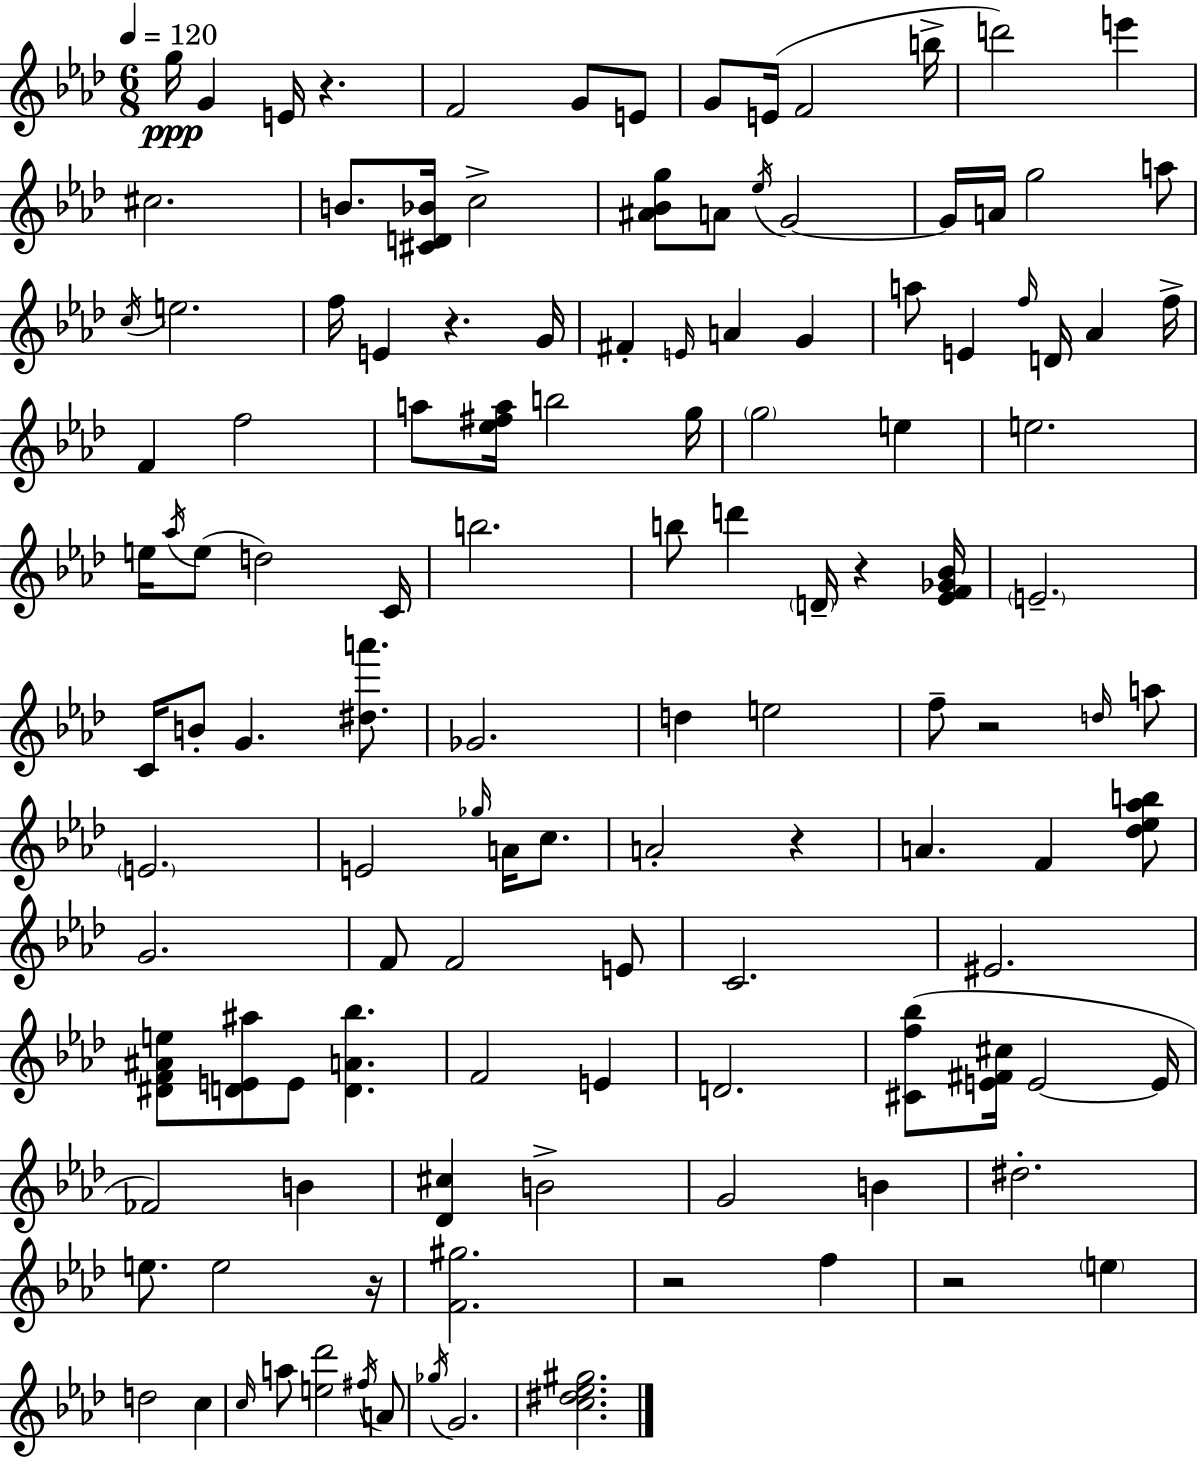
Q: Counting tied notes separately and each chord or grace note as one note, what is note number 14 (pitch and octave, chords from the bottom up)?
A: B4